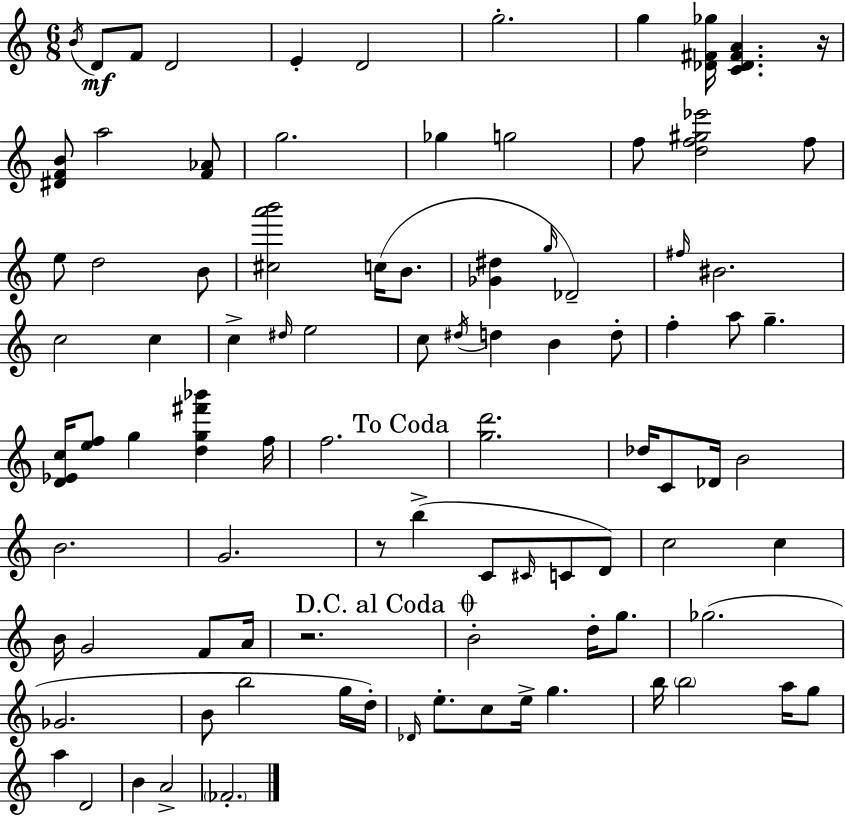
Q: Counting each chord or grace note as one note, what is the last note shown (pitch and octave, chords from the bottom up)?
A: Fb4